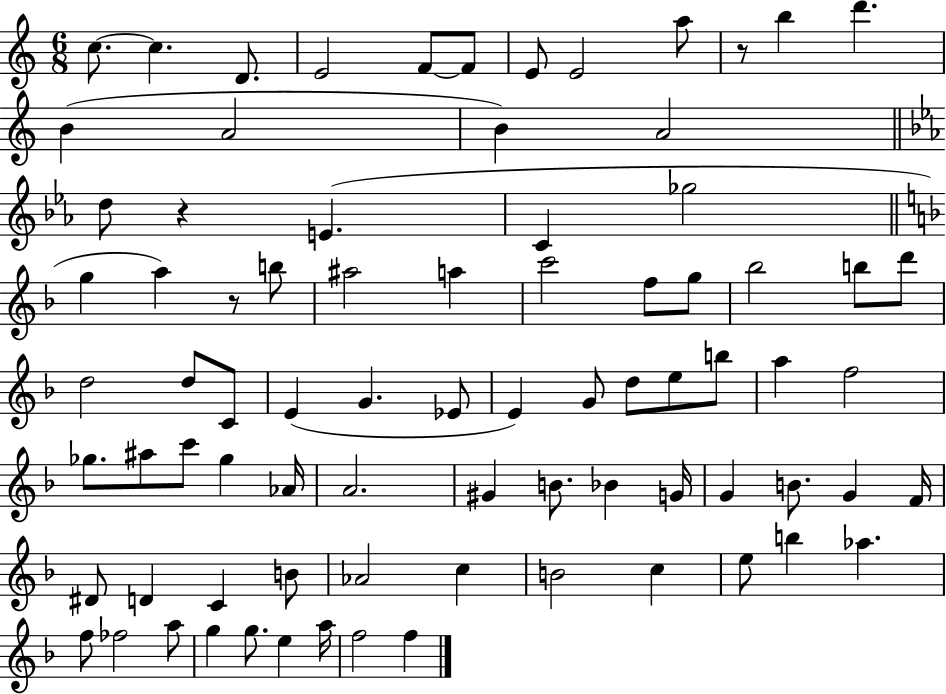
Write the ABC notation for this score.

X:1
T:
M:6/8
L:1/8
K:C
c3/2- c3 D3/2 | E4 F- F | E E4 a | z b2 d'3 |
(B2 A4 | B2) A4 ||
K:Cm
d z2 (=E3 | C2 _g4 ||
K:F
g2 a2) z =b | ^a4 =a2 | c'4 f g | b4 =b d' |
d4 d C | (E2 G3 _E | E2) G d e =b | a2 f4 |
_g3/2 ^a c' _g2 _A/2 | A6 | ^G2 =B3/2 _B2 =G/2 | G2 =B3/2 G2 F/2 |
^D =D2 C2 =B | _A4 c2 | =B4 c2 | e =b2 _a3 |
f _f4 a | g2 g3/2 e2 a/2 | f4 f2 |]